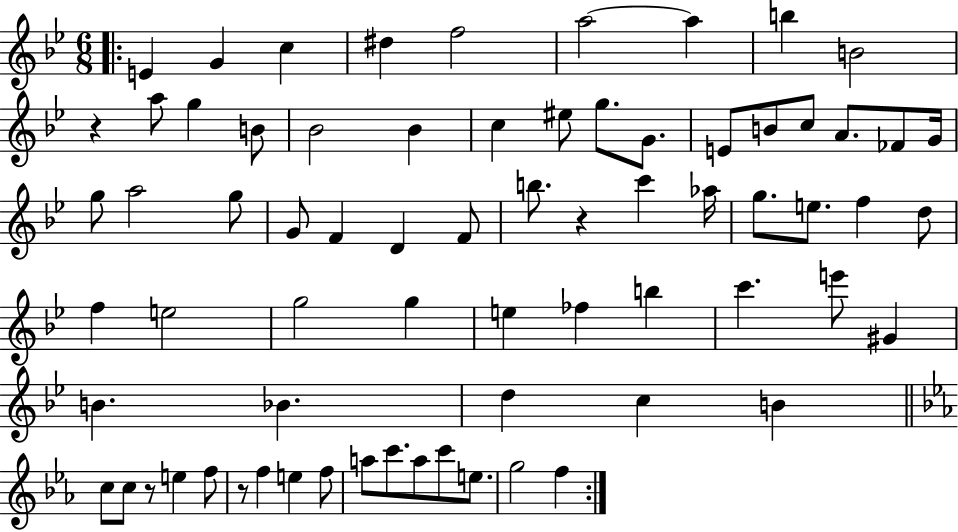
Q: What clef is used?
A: treble